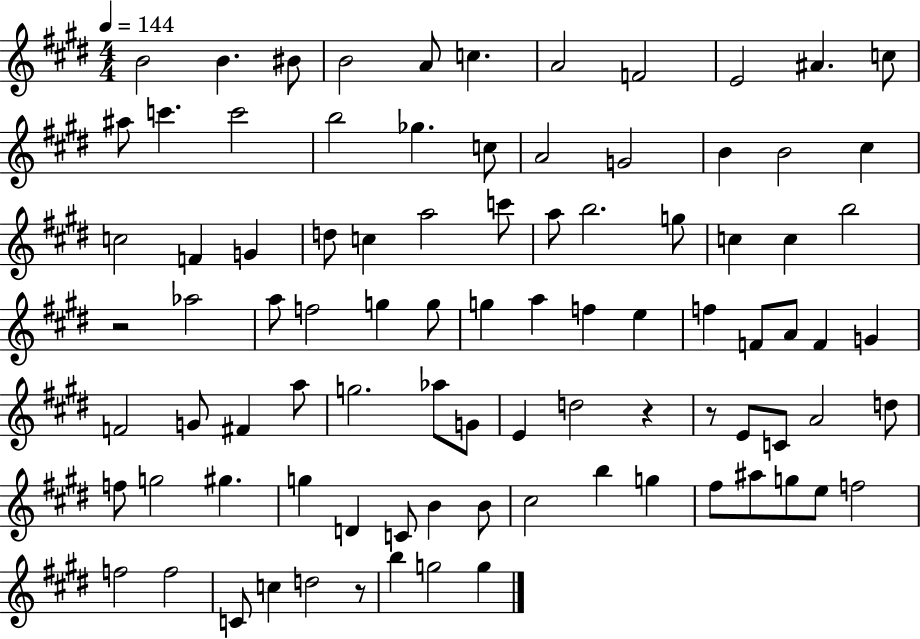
B4/h B4/q. B#4/e B4/h A4/e C5/q. A4/h F4/h E4/h A#4/q. C5/e A#5/e C6/q. C6/h B5/h Gb5/q. C5/e A4/h G4/h B4/q B4/h C#5/q C5/h F4/q G4/q D5/e C5/q A5/h C6/e A5/e B5/h. G5/e C5/q C5/q B5/h R/h Ab5/h A5/e F5/h G5/q G5/e G5/q A5/q F5/q E5/q F5/q F4/e A4/e F4/q G4/q F4/h G4/e F#4/q A5/e G5/h. Ab5/e G4/e E4/q D5/h R/q R/e E4/e C4/e A4/h D5/e F5/e G5/h G#5/q. G5/q D4/q C4/e B4/q B4/e C#5/h B5/q G5/q F#5/e A#5/e G5/e E5/e F5/h F5/h F5/h C4/e C5/q D5/h R/e B5/q G5/h G5/q